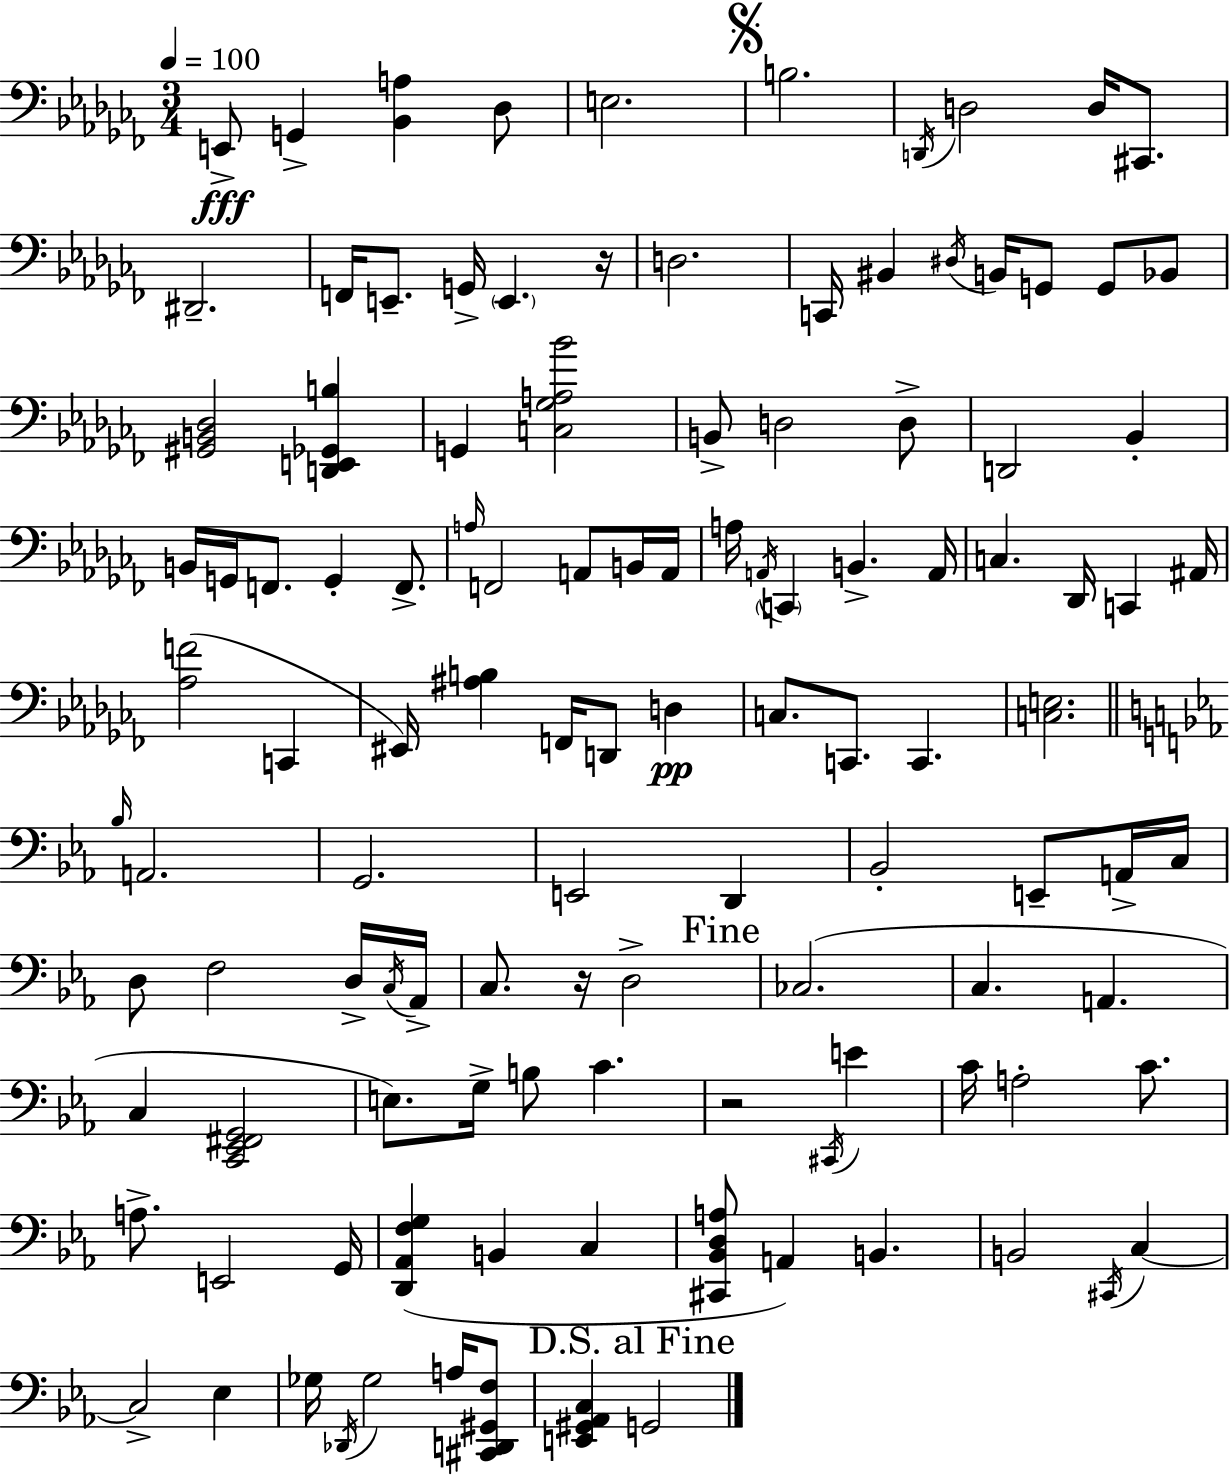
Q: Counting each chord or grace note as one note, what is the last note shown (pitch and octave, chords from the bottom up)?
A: G2